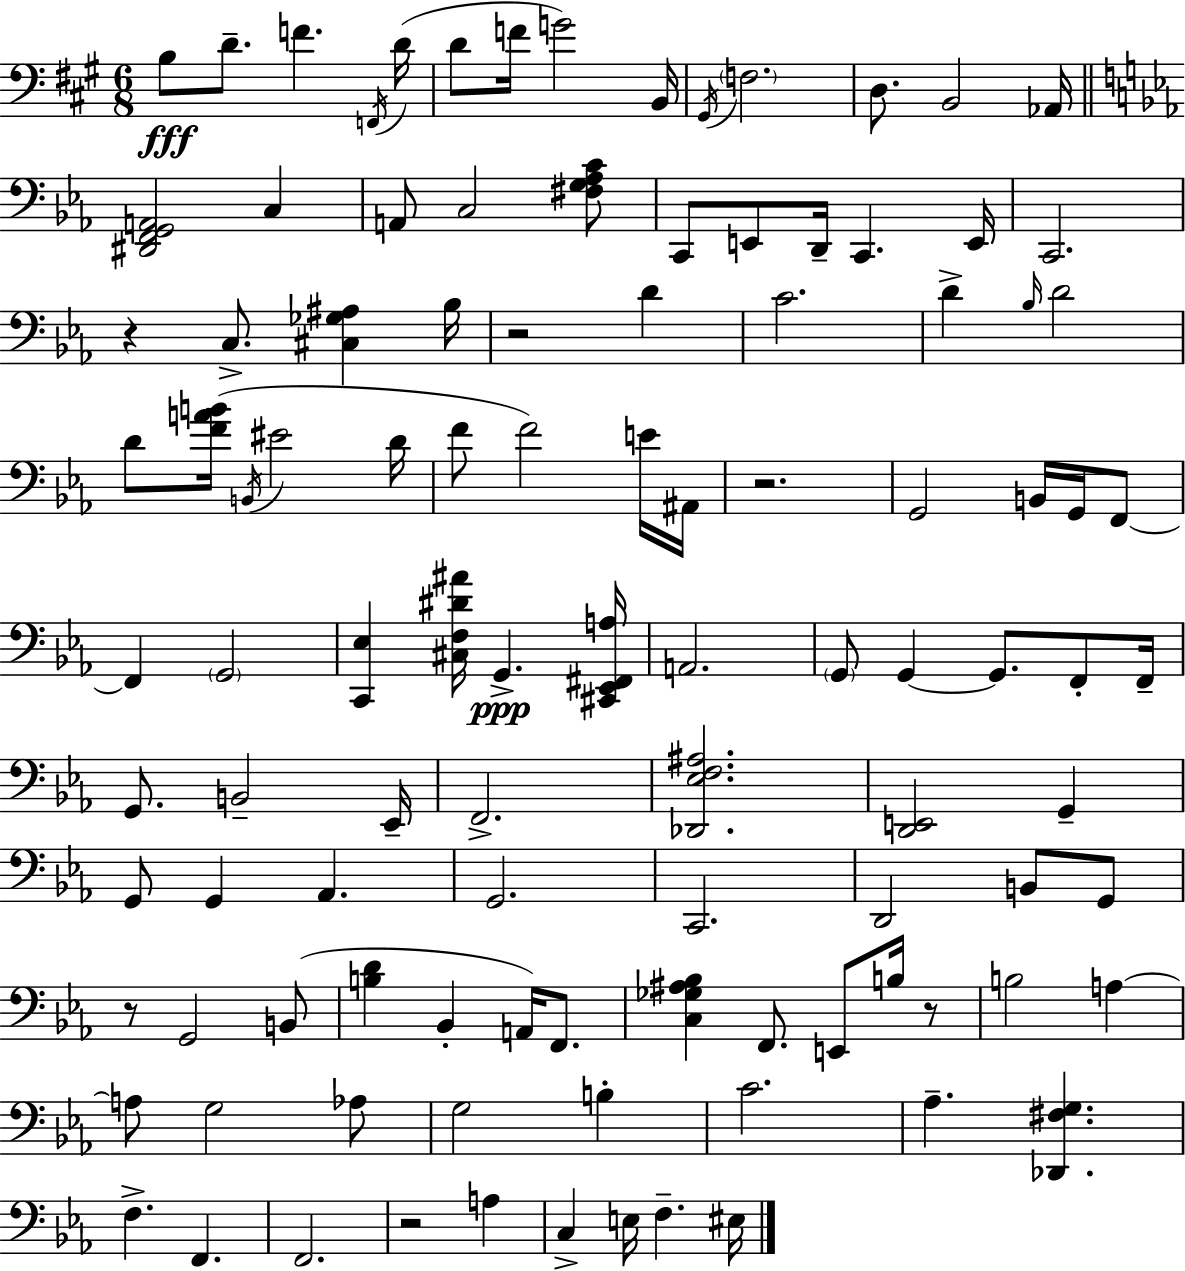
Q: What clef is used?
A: bass